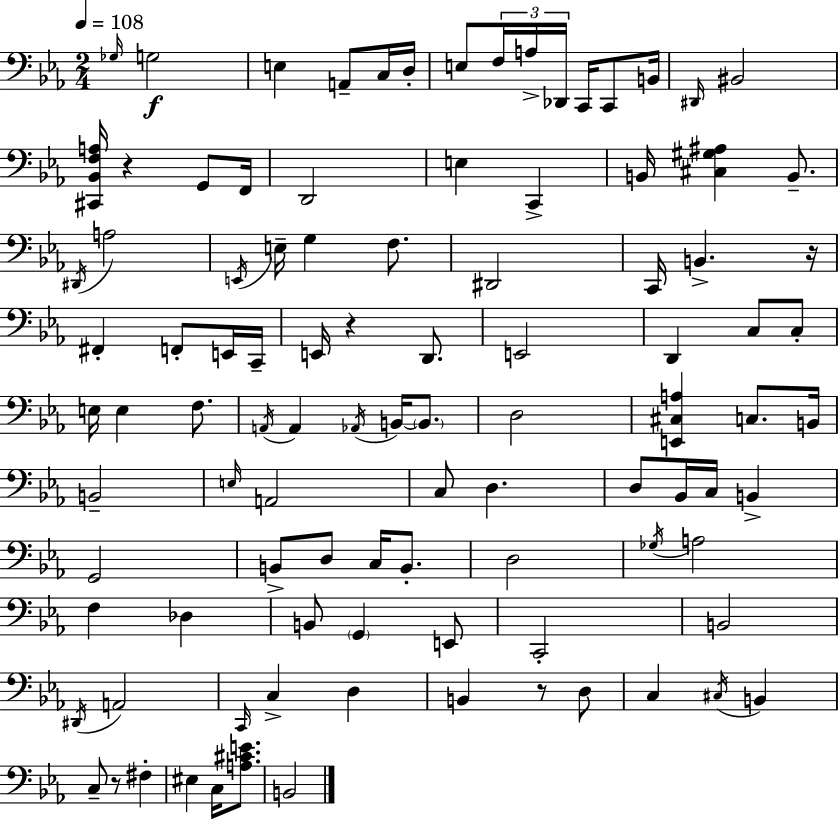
X:1
T:
M:2/4
L:1/8
Q:1/4=108
K:Eb clef=bass
{_G,/2} !f!=G,4 | =E,2 !tenuto!=A,, C,/2 .D,/2 | =E, (3F,/2 !accent!=A,/2 _D,,/2 C,,/2 C,, =B,,/2 | {^D,,/2} ^B,,4 |
[^C,,B,,F,=A,]/2 z2 G,, F,,/2 | D,,4 | =E,2 !accent!C,,2 | =B,,/2 [^C,^G,^A,]2 !tenuto!=B,,3/2 |
{/^D,,/2} =A,4 | {/=E,,/2} !tenuto!=E,/2 G,2 F,3/2 | ^D,,4 | C,,/2 !accent!=B,,3 z/2 |
.^F,,2 .=F,, =E,,/2 !tenuto!C,,/2 | =E,,/2 z2 D,,3/2 | =E,,4 | D,,2 C, .C, |
=E,/2 =E,2 F,3/2 | {/=A,,/2} =A,,2 {/_A,,/2} =B,,/2- =B,,3/2 | D,4 | [=E,,^C,=A,]2 =C,3/2 =B,,/2 |
!tenuto!=B,,4 | {=E,/2} =A,,4 | C, D,3 | D, B,,/2 C,/2 !accent!=B,,2 |
G,,4 | !accent!=B,, D, C,/2 .=B,,3/2 | D,4 | {/_G,/2} =A,4 |
F,2 _D,2 | =B,, G,,2 =E,, | .C,,4 | =B,,4 |
{/^D,,/2} =A,,4 | {C,,/2} !accent!C,2 D,2 | =B,,2 z D, | C,2 {/^C,/2} =B,,2 |
!tenuto!C, z .^F,2 | ^E,2 C,/2 [=A,^C=E]3/2 | =B,,4 |]